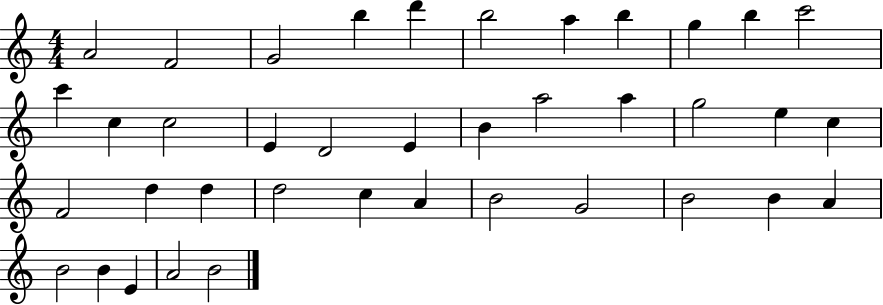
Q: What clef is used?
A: treble